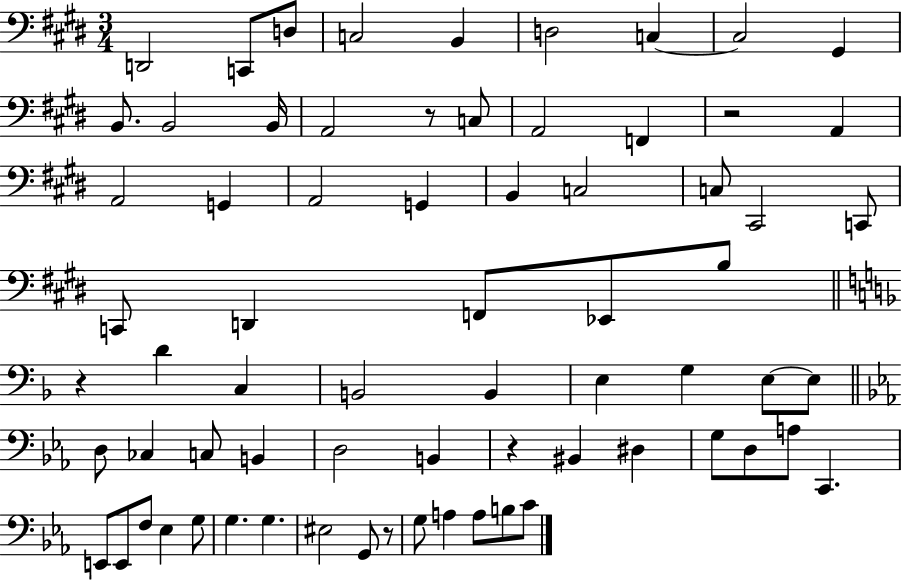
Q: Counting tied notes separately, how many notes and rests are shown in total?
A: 70